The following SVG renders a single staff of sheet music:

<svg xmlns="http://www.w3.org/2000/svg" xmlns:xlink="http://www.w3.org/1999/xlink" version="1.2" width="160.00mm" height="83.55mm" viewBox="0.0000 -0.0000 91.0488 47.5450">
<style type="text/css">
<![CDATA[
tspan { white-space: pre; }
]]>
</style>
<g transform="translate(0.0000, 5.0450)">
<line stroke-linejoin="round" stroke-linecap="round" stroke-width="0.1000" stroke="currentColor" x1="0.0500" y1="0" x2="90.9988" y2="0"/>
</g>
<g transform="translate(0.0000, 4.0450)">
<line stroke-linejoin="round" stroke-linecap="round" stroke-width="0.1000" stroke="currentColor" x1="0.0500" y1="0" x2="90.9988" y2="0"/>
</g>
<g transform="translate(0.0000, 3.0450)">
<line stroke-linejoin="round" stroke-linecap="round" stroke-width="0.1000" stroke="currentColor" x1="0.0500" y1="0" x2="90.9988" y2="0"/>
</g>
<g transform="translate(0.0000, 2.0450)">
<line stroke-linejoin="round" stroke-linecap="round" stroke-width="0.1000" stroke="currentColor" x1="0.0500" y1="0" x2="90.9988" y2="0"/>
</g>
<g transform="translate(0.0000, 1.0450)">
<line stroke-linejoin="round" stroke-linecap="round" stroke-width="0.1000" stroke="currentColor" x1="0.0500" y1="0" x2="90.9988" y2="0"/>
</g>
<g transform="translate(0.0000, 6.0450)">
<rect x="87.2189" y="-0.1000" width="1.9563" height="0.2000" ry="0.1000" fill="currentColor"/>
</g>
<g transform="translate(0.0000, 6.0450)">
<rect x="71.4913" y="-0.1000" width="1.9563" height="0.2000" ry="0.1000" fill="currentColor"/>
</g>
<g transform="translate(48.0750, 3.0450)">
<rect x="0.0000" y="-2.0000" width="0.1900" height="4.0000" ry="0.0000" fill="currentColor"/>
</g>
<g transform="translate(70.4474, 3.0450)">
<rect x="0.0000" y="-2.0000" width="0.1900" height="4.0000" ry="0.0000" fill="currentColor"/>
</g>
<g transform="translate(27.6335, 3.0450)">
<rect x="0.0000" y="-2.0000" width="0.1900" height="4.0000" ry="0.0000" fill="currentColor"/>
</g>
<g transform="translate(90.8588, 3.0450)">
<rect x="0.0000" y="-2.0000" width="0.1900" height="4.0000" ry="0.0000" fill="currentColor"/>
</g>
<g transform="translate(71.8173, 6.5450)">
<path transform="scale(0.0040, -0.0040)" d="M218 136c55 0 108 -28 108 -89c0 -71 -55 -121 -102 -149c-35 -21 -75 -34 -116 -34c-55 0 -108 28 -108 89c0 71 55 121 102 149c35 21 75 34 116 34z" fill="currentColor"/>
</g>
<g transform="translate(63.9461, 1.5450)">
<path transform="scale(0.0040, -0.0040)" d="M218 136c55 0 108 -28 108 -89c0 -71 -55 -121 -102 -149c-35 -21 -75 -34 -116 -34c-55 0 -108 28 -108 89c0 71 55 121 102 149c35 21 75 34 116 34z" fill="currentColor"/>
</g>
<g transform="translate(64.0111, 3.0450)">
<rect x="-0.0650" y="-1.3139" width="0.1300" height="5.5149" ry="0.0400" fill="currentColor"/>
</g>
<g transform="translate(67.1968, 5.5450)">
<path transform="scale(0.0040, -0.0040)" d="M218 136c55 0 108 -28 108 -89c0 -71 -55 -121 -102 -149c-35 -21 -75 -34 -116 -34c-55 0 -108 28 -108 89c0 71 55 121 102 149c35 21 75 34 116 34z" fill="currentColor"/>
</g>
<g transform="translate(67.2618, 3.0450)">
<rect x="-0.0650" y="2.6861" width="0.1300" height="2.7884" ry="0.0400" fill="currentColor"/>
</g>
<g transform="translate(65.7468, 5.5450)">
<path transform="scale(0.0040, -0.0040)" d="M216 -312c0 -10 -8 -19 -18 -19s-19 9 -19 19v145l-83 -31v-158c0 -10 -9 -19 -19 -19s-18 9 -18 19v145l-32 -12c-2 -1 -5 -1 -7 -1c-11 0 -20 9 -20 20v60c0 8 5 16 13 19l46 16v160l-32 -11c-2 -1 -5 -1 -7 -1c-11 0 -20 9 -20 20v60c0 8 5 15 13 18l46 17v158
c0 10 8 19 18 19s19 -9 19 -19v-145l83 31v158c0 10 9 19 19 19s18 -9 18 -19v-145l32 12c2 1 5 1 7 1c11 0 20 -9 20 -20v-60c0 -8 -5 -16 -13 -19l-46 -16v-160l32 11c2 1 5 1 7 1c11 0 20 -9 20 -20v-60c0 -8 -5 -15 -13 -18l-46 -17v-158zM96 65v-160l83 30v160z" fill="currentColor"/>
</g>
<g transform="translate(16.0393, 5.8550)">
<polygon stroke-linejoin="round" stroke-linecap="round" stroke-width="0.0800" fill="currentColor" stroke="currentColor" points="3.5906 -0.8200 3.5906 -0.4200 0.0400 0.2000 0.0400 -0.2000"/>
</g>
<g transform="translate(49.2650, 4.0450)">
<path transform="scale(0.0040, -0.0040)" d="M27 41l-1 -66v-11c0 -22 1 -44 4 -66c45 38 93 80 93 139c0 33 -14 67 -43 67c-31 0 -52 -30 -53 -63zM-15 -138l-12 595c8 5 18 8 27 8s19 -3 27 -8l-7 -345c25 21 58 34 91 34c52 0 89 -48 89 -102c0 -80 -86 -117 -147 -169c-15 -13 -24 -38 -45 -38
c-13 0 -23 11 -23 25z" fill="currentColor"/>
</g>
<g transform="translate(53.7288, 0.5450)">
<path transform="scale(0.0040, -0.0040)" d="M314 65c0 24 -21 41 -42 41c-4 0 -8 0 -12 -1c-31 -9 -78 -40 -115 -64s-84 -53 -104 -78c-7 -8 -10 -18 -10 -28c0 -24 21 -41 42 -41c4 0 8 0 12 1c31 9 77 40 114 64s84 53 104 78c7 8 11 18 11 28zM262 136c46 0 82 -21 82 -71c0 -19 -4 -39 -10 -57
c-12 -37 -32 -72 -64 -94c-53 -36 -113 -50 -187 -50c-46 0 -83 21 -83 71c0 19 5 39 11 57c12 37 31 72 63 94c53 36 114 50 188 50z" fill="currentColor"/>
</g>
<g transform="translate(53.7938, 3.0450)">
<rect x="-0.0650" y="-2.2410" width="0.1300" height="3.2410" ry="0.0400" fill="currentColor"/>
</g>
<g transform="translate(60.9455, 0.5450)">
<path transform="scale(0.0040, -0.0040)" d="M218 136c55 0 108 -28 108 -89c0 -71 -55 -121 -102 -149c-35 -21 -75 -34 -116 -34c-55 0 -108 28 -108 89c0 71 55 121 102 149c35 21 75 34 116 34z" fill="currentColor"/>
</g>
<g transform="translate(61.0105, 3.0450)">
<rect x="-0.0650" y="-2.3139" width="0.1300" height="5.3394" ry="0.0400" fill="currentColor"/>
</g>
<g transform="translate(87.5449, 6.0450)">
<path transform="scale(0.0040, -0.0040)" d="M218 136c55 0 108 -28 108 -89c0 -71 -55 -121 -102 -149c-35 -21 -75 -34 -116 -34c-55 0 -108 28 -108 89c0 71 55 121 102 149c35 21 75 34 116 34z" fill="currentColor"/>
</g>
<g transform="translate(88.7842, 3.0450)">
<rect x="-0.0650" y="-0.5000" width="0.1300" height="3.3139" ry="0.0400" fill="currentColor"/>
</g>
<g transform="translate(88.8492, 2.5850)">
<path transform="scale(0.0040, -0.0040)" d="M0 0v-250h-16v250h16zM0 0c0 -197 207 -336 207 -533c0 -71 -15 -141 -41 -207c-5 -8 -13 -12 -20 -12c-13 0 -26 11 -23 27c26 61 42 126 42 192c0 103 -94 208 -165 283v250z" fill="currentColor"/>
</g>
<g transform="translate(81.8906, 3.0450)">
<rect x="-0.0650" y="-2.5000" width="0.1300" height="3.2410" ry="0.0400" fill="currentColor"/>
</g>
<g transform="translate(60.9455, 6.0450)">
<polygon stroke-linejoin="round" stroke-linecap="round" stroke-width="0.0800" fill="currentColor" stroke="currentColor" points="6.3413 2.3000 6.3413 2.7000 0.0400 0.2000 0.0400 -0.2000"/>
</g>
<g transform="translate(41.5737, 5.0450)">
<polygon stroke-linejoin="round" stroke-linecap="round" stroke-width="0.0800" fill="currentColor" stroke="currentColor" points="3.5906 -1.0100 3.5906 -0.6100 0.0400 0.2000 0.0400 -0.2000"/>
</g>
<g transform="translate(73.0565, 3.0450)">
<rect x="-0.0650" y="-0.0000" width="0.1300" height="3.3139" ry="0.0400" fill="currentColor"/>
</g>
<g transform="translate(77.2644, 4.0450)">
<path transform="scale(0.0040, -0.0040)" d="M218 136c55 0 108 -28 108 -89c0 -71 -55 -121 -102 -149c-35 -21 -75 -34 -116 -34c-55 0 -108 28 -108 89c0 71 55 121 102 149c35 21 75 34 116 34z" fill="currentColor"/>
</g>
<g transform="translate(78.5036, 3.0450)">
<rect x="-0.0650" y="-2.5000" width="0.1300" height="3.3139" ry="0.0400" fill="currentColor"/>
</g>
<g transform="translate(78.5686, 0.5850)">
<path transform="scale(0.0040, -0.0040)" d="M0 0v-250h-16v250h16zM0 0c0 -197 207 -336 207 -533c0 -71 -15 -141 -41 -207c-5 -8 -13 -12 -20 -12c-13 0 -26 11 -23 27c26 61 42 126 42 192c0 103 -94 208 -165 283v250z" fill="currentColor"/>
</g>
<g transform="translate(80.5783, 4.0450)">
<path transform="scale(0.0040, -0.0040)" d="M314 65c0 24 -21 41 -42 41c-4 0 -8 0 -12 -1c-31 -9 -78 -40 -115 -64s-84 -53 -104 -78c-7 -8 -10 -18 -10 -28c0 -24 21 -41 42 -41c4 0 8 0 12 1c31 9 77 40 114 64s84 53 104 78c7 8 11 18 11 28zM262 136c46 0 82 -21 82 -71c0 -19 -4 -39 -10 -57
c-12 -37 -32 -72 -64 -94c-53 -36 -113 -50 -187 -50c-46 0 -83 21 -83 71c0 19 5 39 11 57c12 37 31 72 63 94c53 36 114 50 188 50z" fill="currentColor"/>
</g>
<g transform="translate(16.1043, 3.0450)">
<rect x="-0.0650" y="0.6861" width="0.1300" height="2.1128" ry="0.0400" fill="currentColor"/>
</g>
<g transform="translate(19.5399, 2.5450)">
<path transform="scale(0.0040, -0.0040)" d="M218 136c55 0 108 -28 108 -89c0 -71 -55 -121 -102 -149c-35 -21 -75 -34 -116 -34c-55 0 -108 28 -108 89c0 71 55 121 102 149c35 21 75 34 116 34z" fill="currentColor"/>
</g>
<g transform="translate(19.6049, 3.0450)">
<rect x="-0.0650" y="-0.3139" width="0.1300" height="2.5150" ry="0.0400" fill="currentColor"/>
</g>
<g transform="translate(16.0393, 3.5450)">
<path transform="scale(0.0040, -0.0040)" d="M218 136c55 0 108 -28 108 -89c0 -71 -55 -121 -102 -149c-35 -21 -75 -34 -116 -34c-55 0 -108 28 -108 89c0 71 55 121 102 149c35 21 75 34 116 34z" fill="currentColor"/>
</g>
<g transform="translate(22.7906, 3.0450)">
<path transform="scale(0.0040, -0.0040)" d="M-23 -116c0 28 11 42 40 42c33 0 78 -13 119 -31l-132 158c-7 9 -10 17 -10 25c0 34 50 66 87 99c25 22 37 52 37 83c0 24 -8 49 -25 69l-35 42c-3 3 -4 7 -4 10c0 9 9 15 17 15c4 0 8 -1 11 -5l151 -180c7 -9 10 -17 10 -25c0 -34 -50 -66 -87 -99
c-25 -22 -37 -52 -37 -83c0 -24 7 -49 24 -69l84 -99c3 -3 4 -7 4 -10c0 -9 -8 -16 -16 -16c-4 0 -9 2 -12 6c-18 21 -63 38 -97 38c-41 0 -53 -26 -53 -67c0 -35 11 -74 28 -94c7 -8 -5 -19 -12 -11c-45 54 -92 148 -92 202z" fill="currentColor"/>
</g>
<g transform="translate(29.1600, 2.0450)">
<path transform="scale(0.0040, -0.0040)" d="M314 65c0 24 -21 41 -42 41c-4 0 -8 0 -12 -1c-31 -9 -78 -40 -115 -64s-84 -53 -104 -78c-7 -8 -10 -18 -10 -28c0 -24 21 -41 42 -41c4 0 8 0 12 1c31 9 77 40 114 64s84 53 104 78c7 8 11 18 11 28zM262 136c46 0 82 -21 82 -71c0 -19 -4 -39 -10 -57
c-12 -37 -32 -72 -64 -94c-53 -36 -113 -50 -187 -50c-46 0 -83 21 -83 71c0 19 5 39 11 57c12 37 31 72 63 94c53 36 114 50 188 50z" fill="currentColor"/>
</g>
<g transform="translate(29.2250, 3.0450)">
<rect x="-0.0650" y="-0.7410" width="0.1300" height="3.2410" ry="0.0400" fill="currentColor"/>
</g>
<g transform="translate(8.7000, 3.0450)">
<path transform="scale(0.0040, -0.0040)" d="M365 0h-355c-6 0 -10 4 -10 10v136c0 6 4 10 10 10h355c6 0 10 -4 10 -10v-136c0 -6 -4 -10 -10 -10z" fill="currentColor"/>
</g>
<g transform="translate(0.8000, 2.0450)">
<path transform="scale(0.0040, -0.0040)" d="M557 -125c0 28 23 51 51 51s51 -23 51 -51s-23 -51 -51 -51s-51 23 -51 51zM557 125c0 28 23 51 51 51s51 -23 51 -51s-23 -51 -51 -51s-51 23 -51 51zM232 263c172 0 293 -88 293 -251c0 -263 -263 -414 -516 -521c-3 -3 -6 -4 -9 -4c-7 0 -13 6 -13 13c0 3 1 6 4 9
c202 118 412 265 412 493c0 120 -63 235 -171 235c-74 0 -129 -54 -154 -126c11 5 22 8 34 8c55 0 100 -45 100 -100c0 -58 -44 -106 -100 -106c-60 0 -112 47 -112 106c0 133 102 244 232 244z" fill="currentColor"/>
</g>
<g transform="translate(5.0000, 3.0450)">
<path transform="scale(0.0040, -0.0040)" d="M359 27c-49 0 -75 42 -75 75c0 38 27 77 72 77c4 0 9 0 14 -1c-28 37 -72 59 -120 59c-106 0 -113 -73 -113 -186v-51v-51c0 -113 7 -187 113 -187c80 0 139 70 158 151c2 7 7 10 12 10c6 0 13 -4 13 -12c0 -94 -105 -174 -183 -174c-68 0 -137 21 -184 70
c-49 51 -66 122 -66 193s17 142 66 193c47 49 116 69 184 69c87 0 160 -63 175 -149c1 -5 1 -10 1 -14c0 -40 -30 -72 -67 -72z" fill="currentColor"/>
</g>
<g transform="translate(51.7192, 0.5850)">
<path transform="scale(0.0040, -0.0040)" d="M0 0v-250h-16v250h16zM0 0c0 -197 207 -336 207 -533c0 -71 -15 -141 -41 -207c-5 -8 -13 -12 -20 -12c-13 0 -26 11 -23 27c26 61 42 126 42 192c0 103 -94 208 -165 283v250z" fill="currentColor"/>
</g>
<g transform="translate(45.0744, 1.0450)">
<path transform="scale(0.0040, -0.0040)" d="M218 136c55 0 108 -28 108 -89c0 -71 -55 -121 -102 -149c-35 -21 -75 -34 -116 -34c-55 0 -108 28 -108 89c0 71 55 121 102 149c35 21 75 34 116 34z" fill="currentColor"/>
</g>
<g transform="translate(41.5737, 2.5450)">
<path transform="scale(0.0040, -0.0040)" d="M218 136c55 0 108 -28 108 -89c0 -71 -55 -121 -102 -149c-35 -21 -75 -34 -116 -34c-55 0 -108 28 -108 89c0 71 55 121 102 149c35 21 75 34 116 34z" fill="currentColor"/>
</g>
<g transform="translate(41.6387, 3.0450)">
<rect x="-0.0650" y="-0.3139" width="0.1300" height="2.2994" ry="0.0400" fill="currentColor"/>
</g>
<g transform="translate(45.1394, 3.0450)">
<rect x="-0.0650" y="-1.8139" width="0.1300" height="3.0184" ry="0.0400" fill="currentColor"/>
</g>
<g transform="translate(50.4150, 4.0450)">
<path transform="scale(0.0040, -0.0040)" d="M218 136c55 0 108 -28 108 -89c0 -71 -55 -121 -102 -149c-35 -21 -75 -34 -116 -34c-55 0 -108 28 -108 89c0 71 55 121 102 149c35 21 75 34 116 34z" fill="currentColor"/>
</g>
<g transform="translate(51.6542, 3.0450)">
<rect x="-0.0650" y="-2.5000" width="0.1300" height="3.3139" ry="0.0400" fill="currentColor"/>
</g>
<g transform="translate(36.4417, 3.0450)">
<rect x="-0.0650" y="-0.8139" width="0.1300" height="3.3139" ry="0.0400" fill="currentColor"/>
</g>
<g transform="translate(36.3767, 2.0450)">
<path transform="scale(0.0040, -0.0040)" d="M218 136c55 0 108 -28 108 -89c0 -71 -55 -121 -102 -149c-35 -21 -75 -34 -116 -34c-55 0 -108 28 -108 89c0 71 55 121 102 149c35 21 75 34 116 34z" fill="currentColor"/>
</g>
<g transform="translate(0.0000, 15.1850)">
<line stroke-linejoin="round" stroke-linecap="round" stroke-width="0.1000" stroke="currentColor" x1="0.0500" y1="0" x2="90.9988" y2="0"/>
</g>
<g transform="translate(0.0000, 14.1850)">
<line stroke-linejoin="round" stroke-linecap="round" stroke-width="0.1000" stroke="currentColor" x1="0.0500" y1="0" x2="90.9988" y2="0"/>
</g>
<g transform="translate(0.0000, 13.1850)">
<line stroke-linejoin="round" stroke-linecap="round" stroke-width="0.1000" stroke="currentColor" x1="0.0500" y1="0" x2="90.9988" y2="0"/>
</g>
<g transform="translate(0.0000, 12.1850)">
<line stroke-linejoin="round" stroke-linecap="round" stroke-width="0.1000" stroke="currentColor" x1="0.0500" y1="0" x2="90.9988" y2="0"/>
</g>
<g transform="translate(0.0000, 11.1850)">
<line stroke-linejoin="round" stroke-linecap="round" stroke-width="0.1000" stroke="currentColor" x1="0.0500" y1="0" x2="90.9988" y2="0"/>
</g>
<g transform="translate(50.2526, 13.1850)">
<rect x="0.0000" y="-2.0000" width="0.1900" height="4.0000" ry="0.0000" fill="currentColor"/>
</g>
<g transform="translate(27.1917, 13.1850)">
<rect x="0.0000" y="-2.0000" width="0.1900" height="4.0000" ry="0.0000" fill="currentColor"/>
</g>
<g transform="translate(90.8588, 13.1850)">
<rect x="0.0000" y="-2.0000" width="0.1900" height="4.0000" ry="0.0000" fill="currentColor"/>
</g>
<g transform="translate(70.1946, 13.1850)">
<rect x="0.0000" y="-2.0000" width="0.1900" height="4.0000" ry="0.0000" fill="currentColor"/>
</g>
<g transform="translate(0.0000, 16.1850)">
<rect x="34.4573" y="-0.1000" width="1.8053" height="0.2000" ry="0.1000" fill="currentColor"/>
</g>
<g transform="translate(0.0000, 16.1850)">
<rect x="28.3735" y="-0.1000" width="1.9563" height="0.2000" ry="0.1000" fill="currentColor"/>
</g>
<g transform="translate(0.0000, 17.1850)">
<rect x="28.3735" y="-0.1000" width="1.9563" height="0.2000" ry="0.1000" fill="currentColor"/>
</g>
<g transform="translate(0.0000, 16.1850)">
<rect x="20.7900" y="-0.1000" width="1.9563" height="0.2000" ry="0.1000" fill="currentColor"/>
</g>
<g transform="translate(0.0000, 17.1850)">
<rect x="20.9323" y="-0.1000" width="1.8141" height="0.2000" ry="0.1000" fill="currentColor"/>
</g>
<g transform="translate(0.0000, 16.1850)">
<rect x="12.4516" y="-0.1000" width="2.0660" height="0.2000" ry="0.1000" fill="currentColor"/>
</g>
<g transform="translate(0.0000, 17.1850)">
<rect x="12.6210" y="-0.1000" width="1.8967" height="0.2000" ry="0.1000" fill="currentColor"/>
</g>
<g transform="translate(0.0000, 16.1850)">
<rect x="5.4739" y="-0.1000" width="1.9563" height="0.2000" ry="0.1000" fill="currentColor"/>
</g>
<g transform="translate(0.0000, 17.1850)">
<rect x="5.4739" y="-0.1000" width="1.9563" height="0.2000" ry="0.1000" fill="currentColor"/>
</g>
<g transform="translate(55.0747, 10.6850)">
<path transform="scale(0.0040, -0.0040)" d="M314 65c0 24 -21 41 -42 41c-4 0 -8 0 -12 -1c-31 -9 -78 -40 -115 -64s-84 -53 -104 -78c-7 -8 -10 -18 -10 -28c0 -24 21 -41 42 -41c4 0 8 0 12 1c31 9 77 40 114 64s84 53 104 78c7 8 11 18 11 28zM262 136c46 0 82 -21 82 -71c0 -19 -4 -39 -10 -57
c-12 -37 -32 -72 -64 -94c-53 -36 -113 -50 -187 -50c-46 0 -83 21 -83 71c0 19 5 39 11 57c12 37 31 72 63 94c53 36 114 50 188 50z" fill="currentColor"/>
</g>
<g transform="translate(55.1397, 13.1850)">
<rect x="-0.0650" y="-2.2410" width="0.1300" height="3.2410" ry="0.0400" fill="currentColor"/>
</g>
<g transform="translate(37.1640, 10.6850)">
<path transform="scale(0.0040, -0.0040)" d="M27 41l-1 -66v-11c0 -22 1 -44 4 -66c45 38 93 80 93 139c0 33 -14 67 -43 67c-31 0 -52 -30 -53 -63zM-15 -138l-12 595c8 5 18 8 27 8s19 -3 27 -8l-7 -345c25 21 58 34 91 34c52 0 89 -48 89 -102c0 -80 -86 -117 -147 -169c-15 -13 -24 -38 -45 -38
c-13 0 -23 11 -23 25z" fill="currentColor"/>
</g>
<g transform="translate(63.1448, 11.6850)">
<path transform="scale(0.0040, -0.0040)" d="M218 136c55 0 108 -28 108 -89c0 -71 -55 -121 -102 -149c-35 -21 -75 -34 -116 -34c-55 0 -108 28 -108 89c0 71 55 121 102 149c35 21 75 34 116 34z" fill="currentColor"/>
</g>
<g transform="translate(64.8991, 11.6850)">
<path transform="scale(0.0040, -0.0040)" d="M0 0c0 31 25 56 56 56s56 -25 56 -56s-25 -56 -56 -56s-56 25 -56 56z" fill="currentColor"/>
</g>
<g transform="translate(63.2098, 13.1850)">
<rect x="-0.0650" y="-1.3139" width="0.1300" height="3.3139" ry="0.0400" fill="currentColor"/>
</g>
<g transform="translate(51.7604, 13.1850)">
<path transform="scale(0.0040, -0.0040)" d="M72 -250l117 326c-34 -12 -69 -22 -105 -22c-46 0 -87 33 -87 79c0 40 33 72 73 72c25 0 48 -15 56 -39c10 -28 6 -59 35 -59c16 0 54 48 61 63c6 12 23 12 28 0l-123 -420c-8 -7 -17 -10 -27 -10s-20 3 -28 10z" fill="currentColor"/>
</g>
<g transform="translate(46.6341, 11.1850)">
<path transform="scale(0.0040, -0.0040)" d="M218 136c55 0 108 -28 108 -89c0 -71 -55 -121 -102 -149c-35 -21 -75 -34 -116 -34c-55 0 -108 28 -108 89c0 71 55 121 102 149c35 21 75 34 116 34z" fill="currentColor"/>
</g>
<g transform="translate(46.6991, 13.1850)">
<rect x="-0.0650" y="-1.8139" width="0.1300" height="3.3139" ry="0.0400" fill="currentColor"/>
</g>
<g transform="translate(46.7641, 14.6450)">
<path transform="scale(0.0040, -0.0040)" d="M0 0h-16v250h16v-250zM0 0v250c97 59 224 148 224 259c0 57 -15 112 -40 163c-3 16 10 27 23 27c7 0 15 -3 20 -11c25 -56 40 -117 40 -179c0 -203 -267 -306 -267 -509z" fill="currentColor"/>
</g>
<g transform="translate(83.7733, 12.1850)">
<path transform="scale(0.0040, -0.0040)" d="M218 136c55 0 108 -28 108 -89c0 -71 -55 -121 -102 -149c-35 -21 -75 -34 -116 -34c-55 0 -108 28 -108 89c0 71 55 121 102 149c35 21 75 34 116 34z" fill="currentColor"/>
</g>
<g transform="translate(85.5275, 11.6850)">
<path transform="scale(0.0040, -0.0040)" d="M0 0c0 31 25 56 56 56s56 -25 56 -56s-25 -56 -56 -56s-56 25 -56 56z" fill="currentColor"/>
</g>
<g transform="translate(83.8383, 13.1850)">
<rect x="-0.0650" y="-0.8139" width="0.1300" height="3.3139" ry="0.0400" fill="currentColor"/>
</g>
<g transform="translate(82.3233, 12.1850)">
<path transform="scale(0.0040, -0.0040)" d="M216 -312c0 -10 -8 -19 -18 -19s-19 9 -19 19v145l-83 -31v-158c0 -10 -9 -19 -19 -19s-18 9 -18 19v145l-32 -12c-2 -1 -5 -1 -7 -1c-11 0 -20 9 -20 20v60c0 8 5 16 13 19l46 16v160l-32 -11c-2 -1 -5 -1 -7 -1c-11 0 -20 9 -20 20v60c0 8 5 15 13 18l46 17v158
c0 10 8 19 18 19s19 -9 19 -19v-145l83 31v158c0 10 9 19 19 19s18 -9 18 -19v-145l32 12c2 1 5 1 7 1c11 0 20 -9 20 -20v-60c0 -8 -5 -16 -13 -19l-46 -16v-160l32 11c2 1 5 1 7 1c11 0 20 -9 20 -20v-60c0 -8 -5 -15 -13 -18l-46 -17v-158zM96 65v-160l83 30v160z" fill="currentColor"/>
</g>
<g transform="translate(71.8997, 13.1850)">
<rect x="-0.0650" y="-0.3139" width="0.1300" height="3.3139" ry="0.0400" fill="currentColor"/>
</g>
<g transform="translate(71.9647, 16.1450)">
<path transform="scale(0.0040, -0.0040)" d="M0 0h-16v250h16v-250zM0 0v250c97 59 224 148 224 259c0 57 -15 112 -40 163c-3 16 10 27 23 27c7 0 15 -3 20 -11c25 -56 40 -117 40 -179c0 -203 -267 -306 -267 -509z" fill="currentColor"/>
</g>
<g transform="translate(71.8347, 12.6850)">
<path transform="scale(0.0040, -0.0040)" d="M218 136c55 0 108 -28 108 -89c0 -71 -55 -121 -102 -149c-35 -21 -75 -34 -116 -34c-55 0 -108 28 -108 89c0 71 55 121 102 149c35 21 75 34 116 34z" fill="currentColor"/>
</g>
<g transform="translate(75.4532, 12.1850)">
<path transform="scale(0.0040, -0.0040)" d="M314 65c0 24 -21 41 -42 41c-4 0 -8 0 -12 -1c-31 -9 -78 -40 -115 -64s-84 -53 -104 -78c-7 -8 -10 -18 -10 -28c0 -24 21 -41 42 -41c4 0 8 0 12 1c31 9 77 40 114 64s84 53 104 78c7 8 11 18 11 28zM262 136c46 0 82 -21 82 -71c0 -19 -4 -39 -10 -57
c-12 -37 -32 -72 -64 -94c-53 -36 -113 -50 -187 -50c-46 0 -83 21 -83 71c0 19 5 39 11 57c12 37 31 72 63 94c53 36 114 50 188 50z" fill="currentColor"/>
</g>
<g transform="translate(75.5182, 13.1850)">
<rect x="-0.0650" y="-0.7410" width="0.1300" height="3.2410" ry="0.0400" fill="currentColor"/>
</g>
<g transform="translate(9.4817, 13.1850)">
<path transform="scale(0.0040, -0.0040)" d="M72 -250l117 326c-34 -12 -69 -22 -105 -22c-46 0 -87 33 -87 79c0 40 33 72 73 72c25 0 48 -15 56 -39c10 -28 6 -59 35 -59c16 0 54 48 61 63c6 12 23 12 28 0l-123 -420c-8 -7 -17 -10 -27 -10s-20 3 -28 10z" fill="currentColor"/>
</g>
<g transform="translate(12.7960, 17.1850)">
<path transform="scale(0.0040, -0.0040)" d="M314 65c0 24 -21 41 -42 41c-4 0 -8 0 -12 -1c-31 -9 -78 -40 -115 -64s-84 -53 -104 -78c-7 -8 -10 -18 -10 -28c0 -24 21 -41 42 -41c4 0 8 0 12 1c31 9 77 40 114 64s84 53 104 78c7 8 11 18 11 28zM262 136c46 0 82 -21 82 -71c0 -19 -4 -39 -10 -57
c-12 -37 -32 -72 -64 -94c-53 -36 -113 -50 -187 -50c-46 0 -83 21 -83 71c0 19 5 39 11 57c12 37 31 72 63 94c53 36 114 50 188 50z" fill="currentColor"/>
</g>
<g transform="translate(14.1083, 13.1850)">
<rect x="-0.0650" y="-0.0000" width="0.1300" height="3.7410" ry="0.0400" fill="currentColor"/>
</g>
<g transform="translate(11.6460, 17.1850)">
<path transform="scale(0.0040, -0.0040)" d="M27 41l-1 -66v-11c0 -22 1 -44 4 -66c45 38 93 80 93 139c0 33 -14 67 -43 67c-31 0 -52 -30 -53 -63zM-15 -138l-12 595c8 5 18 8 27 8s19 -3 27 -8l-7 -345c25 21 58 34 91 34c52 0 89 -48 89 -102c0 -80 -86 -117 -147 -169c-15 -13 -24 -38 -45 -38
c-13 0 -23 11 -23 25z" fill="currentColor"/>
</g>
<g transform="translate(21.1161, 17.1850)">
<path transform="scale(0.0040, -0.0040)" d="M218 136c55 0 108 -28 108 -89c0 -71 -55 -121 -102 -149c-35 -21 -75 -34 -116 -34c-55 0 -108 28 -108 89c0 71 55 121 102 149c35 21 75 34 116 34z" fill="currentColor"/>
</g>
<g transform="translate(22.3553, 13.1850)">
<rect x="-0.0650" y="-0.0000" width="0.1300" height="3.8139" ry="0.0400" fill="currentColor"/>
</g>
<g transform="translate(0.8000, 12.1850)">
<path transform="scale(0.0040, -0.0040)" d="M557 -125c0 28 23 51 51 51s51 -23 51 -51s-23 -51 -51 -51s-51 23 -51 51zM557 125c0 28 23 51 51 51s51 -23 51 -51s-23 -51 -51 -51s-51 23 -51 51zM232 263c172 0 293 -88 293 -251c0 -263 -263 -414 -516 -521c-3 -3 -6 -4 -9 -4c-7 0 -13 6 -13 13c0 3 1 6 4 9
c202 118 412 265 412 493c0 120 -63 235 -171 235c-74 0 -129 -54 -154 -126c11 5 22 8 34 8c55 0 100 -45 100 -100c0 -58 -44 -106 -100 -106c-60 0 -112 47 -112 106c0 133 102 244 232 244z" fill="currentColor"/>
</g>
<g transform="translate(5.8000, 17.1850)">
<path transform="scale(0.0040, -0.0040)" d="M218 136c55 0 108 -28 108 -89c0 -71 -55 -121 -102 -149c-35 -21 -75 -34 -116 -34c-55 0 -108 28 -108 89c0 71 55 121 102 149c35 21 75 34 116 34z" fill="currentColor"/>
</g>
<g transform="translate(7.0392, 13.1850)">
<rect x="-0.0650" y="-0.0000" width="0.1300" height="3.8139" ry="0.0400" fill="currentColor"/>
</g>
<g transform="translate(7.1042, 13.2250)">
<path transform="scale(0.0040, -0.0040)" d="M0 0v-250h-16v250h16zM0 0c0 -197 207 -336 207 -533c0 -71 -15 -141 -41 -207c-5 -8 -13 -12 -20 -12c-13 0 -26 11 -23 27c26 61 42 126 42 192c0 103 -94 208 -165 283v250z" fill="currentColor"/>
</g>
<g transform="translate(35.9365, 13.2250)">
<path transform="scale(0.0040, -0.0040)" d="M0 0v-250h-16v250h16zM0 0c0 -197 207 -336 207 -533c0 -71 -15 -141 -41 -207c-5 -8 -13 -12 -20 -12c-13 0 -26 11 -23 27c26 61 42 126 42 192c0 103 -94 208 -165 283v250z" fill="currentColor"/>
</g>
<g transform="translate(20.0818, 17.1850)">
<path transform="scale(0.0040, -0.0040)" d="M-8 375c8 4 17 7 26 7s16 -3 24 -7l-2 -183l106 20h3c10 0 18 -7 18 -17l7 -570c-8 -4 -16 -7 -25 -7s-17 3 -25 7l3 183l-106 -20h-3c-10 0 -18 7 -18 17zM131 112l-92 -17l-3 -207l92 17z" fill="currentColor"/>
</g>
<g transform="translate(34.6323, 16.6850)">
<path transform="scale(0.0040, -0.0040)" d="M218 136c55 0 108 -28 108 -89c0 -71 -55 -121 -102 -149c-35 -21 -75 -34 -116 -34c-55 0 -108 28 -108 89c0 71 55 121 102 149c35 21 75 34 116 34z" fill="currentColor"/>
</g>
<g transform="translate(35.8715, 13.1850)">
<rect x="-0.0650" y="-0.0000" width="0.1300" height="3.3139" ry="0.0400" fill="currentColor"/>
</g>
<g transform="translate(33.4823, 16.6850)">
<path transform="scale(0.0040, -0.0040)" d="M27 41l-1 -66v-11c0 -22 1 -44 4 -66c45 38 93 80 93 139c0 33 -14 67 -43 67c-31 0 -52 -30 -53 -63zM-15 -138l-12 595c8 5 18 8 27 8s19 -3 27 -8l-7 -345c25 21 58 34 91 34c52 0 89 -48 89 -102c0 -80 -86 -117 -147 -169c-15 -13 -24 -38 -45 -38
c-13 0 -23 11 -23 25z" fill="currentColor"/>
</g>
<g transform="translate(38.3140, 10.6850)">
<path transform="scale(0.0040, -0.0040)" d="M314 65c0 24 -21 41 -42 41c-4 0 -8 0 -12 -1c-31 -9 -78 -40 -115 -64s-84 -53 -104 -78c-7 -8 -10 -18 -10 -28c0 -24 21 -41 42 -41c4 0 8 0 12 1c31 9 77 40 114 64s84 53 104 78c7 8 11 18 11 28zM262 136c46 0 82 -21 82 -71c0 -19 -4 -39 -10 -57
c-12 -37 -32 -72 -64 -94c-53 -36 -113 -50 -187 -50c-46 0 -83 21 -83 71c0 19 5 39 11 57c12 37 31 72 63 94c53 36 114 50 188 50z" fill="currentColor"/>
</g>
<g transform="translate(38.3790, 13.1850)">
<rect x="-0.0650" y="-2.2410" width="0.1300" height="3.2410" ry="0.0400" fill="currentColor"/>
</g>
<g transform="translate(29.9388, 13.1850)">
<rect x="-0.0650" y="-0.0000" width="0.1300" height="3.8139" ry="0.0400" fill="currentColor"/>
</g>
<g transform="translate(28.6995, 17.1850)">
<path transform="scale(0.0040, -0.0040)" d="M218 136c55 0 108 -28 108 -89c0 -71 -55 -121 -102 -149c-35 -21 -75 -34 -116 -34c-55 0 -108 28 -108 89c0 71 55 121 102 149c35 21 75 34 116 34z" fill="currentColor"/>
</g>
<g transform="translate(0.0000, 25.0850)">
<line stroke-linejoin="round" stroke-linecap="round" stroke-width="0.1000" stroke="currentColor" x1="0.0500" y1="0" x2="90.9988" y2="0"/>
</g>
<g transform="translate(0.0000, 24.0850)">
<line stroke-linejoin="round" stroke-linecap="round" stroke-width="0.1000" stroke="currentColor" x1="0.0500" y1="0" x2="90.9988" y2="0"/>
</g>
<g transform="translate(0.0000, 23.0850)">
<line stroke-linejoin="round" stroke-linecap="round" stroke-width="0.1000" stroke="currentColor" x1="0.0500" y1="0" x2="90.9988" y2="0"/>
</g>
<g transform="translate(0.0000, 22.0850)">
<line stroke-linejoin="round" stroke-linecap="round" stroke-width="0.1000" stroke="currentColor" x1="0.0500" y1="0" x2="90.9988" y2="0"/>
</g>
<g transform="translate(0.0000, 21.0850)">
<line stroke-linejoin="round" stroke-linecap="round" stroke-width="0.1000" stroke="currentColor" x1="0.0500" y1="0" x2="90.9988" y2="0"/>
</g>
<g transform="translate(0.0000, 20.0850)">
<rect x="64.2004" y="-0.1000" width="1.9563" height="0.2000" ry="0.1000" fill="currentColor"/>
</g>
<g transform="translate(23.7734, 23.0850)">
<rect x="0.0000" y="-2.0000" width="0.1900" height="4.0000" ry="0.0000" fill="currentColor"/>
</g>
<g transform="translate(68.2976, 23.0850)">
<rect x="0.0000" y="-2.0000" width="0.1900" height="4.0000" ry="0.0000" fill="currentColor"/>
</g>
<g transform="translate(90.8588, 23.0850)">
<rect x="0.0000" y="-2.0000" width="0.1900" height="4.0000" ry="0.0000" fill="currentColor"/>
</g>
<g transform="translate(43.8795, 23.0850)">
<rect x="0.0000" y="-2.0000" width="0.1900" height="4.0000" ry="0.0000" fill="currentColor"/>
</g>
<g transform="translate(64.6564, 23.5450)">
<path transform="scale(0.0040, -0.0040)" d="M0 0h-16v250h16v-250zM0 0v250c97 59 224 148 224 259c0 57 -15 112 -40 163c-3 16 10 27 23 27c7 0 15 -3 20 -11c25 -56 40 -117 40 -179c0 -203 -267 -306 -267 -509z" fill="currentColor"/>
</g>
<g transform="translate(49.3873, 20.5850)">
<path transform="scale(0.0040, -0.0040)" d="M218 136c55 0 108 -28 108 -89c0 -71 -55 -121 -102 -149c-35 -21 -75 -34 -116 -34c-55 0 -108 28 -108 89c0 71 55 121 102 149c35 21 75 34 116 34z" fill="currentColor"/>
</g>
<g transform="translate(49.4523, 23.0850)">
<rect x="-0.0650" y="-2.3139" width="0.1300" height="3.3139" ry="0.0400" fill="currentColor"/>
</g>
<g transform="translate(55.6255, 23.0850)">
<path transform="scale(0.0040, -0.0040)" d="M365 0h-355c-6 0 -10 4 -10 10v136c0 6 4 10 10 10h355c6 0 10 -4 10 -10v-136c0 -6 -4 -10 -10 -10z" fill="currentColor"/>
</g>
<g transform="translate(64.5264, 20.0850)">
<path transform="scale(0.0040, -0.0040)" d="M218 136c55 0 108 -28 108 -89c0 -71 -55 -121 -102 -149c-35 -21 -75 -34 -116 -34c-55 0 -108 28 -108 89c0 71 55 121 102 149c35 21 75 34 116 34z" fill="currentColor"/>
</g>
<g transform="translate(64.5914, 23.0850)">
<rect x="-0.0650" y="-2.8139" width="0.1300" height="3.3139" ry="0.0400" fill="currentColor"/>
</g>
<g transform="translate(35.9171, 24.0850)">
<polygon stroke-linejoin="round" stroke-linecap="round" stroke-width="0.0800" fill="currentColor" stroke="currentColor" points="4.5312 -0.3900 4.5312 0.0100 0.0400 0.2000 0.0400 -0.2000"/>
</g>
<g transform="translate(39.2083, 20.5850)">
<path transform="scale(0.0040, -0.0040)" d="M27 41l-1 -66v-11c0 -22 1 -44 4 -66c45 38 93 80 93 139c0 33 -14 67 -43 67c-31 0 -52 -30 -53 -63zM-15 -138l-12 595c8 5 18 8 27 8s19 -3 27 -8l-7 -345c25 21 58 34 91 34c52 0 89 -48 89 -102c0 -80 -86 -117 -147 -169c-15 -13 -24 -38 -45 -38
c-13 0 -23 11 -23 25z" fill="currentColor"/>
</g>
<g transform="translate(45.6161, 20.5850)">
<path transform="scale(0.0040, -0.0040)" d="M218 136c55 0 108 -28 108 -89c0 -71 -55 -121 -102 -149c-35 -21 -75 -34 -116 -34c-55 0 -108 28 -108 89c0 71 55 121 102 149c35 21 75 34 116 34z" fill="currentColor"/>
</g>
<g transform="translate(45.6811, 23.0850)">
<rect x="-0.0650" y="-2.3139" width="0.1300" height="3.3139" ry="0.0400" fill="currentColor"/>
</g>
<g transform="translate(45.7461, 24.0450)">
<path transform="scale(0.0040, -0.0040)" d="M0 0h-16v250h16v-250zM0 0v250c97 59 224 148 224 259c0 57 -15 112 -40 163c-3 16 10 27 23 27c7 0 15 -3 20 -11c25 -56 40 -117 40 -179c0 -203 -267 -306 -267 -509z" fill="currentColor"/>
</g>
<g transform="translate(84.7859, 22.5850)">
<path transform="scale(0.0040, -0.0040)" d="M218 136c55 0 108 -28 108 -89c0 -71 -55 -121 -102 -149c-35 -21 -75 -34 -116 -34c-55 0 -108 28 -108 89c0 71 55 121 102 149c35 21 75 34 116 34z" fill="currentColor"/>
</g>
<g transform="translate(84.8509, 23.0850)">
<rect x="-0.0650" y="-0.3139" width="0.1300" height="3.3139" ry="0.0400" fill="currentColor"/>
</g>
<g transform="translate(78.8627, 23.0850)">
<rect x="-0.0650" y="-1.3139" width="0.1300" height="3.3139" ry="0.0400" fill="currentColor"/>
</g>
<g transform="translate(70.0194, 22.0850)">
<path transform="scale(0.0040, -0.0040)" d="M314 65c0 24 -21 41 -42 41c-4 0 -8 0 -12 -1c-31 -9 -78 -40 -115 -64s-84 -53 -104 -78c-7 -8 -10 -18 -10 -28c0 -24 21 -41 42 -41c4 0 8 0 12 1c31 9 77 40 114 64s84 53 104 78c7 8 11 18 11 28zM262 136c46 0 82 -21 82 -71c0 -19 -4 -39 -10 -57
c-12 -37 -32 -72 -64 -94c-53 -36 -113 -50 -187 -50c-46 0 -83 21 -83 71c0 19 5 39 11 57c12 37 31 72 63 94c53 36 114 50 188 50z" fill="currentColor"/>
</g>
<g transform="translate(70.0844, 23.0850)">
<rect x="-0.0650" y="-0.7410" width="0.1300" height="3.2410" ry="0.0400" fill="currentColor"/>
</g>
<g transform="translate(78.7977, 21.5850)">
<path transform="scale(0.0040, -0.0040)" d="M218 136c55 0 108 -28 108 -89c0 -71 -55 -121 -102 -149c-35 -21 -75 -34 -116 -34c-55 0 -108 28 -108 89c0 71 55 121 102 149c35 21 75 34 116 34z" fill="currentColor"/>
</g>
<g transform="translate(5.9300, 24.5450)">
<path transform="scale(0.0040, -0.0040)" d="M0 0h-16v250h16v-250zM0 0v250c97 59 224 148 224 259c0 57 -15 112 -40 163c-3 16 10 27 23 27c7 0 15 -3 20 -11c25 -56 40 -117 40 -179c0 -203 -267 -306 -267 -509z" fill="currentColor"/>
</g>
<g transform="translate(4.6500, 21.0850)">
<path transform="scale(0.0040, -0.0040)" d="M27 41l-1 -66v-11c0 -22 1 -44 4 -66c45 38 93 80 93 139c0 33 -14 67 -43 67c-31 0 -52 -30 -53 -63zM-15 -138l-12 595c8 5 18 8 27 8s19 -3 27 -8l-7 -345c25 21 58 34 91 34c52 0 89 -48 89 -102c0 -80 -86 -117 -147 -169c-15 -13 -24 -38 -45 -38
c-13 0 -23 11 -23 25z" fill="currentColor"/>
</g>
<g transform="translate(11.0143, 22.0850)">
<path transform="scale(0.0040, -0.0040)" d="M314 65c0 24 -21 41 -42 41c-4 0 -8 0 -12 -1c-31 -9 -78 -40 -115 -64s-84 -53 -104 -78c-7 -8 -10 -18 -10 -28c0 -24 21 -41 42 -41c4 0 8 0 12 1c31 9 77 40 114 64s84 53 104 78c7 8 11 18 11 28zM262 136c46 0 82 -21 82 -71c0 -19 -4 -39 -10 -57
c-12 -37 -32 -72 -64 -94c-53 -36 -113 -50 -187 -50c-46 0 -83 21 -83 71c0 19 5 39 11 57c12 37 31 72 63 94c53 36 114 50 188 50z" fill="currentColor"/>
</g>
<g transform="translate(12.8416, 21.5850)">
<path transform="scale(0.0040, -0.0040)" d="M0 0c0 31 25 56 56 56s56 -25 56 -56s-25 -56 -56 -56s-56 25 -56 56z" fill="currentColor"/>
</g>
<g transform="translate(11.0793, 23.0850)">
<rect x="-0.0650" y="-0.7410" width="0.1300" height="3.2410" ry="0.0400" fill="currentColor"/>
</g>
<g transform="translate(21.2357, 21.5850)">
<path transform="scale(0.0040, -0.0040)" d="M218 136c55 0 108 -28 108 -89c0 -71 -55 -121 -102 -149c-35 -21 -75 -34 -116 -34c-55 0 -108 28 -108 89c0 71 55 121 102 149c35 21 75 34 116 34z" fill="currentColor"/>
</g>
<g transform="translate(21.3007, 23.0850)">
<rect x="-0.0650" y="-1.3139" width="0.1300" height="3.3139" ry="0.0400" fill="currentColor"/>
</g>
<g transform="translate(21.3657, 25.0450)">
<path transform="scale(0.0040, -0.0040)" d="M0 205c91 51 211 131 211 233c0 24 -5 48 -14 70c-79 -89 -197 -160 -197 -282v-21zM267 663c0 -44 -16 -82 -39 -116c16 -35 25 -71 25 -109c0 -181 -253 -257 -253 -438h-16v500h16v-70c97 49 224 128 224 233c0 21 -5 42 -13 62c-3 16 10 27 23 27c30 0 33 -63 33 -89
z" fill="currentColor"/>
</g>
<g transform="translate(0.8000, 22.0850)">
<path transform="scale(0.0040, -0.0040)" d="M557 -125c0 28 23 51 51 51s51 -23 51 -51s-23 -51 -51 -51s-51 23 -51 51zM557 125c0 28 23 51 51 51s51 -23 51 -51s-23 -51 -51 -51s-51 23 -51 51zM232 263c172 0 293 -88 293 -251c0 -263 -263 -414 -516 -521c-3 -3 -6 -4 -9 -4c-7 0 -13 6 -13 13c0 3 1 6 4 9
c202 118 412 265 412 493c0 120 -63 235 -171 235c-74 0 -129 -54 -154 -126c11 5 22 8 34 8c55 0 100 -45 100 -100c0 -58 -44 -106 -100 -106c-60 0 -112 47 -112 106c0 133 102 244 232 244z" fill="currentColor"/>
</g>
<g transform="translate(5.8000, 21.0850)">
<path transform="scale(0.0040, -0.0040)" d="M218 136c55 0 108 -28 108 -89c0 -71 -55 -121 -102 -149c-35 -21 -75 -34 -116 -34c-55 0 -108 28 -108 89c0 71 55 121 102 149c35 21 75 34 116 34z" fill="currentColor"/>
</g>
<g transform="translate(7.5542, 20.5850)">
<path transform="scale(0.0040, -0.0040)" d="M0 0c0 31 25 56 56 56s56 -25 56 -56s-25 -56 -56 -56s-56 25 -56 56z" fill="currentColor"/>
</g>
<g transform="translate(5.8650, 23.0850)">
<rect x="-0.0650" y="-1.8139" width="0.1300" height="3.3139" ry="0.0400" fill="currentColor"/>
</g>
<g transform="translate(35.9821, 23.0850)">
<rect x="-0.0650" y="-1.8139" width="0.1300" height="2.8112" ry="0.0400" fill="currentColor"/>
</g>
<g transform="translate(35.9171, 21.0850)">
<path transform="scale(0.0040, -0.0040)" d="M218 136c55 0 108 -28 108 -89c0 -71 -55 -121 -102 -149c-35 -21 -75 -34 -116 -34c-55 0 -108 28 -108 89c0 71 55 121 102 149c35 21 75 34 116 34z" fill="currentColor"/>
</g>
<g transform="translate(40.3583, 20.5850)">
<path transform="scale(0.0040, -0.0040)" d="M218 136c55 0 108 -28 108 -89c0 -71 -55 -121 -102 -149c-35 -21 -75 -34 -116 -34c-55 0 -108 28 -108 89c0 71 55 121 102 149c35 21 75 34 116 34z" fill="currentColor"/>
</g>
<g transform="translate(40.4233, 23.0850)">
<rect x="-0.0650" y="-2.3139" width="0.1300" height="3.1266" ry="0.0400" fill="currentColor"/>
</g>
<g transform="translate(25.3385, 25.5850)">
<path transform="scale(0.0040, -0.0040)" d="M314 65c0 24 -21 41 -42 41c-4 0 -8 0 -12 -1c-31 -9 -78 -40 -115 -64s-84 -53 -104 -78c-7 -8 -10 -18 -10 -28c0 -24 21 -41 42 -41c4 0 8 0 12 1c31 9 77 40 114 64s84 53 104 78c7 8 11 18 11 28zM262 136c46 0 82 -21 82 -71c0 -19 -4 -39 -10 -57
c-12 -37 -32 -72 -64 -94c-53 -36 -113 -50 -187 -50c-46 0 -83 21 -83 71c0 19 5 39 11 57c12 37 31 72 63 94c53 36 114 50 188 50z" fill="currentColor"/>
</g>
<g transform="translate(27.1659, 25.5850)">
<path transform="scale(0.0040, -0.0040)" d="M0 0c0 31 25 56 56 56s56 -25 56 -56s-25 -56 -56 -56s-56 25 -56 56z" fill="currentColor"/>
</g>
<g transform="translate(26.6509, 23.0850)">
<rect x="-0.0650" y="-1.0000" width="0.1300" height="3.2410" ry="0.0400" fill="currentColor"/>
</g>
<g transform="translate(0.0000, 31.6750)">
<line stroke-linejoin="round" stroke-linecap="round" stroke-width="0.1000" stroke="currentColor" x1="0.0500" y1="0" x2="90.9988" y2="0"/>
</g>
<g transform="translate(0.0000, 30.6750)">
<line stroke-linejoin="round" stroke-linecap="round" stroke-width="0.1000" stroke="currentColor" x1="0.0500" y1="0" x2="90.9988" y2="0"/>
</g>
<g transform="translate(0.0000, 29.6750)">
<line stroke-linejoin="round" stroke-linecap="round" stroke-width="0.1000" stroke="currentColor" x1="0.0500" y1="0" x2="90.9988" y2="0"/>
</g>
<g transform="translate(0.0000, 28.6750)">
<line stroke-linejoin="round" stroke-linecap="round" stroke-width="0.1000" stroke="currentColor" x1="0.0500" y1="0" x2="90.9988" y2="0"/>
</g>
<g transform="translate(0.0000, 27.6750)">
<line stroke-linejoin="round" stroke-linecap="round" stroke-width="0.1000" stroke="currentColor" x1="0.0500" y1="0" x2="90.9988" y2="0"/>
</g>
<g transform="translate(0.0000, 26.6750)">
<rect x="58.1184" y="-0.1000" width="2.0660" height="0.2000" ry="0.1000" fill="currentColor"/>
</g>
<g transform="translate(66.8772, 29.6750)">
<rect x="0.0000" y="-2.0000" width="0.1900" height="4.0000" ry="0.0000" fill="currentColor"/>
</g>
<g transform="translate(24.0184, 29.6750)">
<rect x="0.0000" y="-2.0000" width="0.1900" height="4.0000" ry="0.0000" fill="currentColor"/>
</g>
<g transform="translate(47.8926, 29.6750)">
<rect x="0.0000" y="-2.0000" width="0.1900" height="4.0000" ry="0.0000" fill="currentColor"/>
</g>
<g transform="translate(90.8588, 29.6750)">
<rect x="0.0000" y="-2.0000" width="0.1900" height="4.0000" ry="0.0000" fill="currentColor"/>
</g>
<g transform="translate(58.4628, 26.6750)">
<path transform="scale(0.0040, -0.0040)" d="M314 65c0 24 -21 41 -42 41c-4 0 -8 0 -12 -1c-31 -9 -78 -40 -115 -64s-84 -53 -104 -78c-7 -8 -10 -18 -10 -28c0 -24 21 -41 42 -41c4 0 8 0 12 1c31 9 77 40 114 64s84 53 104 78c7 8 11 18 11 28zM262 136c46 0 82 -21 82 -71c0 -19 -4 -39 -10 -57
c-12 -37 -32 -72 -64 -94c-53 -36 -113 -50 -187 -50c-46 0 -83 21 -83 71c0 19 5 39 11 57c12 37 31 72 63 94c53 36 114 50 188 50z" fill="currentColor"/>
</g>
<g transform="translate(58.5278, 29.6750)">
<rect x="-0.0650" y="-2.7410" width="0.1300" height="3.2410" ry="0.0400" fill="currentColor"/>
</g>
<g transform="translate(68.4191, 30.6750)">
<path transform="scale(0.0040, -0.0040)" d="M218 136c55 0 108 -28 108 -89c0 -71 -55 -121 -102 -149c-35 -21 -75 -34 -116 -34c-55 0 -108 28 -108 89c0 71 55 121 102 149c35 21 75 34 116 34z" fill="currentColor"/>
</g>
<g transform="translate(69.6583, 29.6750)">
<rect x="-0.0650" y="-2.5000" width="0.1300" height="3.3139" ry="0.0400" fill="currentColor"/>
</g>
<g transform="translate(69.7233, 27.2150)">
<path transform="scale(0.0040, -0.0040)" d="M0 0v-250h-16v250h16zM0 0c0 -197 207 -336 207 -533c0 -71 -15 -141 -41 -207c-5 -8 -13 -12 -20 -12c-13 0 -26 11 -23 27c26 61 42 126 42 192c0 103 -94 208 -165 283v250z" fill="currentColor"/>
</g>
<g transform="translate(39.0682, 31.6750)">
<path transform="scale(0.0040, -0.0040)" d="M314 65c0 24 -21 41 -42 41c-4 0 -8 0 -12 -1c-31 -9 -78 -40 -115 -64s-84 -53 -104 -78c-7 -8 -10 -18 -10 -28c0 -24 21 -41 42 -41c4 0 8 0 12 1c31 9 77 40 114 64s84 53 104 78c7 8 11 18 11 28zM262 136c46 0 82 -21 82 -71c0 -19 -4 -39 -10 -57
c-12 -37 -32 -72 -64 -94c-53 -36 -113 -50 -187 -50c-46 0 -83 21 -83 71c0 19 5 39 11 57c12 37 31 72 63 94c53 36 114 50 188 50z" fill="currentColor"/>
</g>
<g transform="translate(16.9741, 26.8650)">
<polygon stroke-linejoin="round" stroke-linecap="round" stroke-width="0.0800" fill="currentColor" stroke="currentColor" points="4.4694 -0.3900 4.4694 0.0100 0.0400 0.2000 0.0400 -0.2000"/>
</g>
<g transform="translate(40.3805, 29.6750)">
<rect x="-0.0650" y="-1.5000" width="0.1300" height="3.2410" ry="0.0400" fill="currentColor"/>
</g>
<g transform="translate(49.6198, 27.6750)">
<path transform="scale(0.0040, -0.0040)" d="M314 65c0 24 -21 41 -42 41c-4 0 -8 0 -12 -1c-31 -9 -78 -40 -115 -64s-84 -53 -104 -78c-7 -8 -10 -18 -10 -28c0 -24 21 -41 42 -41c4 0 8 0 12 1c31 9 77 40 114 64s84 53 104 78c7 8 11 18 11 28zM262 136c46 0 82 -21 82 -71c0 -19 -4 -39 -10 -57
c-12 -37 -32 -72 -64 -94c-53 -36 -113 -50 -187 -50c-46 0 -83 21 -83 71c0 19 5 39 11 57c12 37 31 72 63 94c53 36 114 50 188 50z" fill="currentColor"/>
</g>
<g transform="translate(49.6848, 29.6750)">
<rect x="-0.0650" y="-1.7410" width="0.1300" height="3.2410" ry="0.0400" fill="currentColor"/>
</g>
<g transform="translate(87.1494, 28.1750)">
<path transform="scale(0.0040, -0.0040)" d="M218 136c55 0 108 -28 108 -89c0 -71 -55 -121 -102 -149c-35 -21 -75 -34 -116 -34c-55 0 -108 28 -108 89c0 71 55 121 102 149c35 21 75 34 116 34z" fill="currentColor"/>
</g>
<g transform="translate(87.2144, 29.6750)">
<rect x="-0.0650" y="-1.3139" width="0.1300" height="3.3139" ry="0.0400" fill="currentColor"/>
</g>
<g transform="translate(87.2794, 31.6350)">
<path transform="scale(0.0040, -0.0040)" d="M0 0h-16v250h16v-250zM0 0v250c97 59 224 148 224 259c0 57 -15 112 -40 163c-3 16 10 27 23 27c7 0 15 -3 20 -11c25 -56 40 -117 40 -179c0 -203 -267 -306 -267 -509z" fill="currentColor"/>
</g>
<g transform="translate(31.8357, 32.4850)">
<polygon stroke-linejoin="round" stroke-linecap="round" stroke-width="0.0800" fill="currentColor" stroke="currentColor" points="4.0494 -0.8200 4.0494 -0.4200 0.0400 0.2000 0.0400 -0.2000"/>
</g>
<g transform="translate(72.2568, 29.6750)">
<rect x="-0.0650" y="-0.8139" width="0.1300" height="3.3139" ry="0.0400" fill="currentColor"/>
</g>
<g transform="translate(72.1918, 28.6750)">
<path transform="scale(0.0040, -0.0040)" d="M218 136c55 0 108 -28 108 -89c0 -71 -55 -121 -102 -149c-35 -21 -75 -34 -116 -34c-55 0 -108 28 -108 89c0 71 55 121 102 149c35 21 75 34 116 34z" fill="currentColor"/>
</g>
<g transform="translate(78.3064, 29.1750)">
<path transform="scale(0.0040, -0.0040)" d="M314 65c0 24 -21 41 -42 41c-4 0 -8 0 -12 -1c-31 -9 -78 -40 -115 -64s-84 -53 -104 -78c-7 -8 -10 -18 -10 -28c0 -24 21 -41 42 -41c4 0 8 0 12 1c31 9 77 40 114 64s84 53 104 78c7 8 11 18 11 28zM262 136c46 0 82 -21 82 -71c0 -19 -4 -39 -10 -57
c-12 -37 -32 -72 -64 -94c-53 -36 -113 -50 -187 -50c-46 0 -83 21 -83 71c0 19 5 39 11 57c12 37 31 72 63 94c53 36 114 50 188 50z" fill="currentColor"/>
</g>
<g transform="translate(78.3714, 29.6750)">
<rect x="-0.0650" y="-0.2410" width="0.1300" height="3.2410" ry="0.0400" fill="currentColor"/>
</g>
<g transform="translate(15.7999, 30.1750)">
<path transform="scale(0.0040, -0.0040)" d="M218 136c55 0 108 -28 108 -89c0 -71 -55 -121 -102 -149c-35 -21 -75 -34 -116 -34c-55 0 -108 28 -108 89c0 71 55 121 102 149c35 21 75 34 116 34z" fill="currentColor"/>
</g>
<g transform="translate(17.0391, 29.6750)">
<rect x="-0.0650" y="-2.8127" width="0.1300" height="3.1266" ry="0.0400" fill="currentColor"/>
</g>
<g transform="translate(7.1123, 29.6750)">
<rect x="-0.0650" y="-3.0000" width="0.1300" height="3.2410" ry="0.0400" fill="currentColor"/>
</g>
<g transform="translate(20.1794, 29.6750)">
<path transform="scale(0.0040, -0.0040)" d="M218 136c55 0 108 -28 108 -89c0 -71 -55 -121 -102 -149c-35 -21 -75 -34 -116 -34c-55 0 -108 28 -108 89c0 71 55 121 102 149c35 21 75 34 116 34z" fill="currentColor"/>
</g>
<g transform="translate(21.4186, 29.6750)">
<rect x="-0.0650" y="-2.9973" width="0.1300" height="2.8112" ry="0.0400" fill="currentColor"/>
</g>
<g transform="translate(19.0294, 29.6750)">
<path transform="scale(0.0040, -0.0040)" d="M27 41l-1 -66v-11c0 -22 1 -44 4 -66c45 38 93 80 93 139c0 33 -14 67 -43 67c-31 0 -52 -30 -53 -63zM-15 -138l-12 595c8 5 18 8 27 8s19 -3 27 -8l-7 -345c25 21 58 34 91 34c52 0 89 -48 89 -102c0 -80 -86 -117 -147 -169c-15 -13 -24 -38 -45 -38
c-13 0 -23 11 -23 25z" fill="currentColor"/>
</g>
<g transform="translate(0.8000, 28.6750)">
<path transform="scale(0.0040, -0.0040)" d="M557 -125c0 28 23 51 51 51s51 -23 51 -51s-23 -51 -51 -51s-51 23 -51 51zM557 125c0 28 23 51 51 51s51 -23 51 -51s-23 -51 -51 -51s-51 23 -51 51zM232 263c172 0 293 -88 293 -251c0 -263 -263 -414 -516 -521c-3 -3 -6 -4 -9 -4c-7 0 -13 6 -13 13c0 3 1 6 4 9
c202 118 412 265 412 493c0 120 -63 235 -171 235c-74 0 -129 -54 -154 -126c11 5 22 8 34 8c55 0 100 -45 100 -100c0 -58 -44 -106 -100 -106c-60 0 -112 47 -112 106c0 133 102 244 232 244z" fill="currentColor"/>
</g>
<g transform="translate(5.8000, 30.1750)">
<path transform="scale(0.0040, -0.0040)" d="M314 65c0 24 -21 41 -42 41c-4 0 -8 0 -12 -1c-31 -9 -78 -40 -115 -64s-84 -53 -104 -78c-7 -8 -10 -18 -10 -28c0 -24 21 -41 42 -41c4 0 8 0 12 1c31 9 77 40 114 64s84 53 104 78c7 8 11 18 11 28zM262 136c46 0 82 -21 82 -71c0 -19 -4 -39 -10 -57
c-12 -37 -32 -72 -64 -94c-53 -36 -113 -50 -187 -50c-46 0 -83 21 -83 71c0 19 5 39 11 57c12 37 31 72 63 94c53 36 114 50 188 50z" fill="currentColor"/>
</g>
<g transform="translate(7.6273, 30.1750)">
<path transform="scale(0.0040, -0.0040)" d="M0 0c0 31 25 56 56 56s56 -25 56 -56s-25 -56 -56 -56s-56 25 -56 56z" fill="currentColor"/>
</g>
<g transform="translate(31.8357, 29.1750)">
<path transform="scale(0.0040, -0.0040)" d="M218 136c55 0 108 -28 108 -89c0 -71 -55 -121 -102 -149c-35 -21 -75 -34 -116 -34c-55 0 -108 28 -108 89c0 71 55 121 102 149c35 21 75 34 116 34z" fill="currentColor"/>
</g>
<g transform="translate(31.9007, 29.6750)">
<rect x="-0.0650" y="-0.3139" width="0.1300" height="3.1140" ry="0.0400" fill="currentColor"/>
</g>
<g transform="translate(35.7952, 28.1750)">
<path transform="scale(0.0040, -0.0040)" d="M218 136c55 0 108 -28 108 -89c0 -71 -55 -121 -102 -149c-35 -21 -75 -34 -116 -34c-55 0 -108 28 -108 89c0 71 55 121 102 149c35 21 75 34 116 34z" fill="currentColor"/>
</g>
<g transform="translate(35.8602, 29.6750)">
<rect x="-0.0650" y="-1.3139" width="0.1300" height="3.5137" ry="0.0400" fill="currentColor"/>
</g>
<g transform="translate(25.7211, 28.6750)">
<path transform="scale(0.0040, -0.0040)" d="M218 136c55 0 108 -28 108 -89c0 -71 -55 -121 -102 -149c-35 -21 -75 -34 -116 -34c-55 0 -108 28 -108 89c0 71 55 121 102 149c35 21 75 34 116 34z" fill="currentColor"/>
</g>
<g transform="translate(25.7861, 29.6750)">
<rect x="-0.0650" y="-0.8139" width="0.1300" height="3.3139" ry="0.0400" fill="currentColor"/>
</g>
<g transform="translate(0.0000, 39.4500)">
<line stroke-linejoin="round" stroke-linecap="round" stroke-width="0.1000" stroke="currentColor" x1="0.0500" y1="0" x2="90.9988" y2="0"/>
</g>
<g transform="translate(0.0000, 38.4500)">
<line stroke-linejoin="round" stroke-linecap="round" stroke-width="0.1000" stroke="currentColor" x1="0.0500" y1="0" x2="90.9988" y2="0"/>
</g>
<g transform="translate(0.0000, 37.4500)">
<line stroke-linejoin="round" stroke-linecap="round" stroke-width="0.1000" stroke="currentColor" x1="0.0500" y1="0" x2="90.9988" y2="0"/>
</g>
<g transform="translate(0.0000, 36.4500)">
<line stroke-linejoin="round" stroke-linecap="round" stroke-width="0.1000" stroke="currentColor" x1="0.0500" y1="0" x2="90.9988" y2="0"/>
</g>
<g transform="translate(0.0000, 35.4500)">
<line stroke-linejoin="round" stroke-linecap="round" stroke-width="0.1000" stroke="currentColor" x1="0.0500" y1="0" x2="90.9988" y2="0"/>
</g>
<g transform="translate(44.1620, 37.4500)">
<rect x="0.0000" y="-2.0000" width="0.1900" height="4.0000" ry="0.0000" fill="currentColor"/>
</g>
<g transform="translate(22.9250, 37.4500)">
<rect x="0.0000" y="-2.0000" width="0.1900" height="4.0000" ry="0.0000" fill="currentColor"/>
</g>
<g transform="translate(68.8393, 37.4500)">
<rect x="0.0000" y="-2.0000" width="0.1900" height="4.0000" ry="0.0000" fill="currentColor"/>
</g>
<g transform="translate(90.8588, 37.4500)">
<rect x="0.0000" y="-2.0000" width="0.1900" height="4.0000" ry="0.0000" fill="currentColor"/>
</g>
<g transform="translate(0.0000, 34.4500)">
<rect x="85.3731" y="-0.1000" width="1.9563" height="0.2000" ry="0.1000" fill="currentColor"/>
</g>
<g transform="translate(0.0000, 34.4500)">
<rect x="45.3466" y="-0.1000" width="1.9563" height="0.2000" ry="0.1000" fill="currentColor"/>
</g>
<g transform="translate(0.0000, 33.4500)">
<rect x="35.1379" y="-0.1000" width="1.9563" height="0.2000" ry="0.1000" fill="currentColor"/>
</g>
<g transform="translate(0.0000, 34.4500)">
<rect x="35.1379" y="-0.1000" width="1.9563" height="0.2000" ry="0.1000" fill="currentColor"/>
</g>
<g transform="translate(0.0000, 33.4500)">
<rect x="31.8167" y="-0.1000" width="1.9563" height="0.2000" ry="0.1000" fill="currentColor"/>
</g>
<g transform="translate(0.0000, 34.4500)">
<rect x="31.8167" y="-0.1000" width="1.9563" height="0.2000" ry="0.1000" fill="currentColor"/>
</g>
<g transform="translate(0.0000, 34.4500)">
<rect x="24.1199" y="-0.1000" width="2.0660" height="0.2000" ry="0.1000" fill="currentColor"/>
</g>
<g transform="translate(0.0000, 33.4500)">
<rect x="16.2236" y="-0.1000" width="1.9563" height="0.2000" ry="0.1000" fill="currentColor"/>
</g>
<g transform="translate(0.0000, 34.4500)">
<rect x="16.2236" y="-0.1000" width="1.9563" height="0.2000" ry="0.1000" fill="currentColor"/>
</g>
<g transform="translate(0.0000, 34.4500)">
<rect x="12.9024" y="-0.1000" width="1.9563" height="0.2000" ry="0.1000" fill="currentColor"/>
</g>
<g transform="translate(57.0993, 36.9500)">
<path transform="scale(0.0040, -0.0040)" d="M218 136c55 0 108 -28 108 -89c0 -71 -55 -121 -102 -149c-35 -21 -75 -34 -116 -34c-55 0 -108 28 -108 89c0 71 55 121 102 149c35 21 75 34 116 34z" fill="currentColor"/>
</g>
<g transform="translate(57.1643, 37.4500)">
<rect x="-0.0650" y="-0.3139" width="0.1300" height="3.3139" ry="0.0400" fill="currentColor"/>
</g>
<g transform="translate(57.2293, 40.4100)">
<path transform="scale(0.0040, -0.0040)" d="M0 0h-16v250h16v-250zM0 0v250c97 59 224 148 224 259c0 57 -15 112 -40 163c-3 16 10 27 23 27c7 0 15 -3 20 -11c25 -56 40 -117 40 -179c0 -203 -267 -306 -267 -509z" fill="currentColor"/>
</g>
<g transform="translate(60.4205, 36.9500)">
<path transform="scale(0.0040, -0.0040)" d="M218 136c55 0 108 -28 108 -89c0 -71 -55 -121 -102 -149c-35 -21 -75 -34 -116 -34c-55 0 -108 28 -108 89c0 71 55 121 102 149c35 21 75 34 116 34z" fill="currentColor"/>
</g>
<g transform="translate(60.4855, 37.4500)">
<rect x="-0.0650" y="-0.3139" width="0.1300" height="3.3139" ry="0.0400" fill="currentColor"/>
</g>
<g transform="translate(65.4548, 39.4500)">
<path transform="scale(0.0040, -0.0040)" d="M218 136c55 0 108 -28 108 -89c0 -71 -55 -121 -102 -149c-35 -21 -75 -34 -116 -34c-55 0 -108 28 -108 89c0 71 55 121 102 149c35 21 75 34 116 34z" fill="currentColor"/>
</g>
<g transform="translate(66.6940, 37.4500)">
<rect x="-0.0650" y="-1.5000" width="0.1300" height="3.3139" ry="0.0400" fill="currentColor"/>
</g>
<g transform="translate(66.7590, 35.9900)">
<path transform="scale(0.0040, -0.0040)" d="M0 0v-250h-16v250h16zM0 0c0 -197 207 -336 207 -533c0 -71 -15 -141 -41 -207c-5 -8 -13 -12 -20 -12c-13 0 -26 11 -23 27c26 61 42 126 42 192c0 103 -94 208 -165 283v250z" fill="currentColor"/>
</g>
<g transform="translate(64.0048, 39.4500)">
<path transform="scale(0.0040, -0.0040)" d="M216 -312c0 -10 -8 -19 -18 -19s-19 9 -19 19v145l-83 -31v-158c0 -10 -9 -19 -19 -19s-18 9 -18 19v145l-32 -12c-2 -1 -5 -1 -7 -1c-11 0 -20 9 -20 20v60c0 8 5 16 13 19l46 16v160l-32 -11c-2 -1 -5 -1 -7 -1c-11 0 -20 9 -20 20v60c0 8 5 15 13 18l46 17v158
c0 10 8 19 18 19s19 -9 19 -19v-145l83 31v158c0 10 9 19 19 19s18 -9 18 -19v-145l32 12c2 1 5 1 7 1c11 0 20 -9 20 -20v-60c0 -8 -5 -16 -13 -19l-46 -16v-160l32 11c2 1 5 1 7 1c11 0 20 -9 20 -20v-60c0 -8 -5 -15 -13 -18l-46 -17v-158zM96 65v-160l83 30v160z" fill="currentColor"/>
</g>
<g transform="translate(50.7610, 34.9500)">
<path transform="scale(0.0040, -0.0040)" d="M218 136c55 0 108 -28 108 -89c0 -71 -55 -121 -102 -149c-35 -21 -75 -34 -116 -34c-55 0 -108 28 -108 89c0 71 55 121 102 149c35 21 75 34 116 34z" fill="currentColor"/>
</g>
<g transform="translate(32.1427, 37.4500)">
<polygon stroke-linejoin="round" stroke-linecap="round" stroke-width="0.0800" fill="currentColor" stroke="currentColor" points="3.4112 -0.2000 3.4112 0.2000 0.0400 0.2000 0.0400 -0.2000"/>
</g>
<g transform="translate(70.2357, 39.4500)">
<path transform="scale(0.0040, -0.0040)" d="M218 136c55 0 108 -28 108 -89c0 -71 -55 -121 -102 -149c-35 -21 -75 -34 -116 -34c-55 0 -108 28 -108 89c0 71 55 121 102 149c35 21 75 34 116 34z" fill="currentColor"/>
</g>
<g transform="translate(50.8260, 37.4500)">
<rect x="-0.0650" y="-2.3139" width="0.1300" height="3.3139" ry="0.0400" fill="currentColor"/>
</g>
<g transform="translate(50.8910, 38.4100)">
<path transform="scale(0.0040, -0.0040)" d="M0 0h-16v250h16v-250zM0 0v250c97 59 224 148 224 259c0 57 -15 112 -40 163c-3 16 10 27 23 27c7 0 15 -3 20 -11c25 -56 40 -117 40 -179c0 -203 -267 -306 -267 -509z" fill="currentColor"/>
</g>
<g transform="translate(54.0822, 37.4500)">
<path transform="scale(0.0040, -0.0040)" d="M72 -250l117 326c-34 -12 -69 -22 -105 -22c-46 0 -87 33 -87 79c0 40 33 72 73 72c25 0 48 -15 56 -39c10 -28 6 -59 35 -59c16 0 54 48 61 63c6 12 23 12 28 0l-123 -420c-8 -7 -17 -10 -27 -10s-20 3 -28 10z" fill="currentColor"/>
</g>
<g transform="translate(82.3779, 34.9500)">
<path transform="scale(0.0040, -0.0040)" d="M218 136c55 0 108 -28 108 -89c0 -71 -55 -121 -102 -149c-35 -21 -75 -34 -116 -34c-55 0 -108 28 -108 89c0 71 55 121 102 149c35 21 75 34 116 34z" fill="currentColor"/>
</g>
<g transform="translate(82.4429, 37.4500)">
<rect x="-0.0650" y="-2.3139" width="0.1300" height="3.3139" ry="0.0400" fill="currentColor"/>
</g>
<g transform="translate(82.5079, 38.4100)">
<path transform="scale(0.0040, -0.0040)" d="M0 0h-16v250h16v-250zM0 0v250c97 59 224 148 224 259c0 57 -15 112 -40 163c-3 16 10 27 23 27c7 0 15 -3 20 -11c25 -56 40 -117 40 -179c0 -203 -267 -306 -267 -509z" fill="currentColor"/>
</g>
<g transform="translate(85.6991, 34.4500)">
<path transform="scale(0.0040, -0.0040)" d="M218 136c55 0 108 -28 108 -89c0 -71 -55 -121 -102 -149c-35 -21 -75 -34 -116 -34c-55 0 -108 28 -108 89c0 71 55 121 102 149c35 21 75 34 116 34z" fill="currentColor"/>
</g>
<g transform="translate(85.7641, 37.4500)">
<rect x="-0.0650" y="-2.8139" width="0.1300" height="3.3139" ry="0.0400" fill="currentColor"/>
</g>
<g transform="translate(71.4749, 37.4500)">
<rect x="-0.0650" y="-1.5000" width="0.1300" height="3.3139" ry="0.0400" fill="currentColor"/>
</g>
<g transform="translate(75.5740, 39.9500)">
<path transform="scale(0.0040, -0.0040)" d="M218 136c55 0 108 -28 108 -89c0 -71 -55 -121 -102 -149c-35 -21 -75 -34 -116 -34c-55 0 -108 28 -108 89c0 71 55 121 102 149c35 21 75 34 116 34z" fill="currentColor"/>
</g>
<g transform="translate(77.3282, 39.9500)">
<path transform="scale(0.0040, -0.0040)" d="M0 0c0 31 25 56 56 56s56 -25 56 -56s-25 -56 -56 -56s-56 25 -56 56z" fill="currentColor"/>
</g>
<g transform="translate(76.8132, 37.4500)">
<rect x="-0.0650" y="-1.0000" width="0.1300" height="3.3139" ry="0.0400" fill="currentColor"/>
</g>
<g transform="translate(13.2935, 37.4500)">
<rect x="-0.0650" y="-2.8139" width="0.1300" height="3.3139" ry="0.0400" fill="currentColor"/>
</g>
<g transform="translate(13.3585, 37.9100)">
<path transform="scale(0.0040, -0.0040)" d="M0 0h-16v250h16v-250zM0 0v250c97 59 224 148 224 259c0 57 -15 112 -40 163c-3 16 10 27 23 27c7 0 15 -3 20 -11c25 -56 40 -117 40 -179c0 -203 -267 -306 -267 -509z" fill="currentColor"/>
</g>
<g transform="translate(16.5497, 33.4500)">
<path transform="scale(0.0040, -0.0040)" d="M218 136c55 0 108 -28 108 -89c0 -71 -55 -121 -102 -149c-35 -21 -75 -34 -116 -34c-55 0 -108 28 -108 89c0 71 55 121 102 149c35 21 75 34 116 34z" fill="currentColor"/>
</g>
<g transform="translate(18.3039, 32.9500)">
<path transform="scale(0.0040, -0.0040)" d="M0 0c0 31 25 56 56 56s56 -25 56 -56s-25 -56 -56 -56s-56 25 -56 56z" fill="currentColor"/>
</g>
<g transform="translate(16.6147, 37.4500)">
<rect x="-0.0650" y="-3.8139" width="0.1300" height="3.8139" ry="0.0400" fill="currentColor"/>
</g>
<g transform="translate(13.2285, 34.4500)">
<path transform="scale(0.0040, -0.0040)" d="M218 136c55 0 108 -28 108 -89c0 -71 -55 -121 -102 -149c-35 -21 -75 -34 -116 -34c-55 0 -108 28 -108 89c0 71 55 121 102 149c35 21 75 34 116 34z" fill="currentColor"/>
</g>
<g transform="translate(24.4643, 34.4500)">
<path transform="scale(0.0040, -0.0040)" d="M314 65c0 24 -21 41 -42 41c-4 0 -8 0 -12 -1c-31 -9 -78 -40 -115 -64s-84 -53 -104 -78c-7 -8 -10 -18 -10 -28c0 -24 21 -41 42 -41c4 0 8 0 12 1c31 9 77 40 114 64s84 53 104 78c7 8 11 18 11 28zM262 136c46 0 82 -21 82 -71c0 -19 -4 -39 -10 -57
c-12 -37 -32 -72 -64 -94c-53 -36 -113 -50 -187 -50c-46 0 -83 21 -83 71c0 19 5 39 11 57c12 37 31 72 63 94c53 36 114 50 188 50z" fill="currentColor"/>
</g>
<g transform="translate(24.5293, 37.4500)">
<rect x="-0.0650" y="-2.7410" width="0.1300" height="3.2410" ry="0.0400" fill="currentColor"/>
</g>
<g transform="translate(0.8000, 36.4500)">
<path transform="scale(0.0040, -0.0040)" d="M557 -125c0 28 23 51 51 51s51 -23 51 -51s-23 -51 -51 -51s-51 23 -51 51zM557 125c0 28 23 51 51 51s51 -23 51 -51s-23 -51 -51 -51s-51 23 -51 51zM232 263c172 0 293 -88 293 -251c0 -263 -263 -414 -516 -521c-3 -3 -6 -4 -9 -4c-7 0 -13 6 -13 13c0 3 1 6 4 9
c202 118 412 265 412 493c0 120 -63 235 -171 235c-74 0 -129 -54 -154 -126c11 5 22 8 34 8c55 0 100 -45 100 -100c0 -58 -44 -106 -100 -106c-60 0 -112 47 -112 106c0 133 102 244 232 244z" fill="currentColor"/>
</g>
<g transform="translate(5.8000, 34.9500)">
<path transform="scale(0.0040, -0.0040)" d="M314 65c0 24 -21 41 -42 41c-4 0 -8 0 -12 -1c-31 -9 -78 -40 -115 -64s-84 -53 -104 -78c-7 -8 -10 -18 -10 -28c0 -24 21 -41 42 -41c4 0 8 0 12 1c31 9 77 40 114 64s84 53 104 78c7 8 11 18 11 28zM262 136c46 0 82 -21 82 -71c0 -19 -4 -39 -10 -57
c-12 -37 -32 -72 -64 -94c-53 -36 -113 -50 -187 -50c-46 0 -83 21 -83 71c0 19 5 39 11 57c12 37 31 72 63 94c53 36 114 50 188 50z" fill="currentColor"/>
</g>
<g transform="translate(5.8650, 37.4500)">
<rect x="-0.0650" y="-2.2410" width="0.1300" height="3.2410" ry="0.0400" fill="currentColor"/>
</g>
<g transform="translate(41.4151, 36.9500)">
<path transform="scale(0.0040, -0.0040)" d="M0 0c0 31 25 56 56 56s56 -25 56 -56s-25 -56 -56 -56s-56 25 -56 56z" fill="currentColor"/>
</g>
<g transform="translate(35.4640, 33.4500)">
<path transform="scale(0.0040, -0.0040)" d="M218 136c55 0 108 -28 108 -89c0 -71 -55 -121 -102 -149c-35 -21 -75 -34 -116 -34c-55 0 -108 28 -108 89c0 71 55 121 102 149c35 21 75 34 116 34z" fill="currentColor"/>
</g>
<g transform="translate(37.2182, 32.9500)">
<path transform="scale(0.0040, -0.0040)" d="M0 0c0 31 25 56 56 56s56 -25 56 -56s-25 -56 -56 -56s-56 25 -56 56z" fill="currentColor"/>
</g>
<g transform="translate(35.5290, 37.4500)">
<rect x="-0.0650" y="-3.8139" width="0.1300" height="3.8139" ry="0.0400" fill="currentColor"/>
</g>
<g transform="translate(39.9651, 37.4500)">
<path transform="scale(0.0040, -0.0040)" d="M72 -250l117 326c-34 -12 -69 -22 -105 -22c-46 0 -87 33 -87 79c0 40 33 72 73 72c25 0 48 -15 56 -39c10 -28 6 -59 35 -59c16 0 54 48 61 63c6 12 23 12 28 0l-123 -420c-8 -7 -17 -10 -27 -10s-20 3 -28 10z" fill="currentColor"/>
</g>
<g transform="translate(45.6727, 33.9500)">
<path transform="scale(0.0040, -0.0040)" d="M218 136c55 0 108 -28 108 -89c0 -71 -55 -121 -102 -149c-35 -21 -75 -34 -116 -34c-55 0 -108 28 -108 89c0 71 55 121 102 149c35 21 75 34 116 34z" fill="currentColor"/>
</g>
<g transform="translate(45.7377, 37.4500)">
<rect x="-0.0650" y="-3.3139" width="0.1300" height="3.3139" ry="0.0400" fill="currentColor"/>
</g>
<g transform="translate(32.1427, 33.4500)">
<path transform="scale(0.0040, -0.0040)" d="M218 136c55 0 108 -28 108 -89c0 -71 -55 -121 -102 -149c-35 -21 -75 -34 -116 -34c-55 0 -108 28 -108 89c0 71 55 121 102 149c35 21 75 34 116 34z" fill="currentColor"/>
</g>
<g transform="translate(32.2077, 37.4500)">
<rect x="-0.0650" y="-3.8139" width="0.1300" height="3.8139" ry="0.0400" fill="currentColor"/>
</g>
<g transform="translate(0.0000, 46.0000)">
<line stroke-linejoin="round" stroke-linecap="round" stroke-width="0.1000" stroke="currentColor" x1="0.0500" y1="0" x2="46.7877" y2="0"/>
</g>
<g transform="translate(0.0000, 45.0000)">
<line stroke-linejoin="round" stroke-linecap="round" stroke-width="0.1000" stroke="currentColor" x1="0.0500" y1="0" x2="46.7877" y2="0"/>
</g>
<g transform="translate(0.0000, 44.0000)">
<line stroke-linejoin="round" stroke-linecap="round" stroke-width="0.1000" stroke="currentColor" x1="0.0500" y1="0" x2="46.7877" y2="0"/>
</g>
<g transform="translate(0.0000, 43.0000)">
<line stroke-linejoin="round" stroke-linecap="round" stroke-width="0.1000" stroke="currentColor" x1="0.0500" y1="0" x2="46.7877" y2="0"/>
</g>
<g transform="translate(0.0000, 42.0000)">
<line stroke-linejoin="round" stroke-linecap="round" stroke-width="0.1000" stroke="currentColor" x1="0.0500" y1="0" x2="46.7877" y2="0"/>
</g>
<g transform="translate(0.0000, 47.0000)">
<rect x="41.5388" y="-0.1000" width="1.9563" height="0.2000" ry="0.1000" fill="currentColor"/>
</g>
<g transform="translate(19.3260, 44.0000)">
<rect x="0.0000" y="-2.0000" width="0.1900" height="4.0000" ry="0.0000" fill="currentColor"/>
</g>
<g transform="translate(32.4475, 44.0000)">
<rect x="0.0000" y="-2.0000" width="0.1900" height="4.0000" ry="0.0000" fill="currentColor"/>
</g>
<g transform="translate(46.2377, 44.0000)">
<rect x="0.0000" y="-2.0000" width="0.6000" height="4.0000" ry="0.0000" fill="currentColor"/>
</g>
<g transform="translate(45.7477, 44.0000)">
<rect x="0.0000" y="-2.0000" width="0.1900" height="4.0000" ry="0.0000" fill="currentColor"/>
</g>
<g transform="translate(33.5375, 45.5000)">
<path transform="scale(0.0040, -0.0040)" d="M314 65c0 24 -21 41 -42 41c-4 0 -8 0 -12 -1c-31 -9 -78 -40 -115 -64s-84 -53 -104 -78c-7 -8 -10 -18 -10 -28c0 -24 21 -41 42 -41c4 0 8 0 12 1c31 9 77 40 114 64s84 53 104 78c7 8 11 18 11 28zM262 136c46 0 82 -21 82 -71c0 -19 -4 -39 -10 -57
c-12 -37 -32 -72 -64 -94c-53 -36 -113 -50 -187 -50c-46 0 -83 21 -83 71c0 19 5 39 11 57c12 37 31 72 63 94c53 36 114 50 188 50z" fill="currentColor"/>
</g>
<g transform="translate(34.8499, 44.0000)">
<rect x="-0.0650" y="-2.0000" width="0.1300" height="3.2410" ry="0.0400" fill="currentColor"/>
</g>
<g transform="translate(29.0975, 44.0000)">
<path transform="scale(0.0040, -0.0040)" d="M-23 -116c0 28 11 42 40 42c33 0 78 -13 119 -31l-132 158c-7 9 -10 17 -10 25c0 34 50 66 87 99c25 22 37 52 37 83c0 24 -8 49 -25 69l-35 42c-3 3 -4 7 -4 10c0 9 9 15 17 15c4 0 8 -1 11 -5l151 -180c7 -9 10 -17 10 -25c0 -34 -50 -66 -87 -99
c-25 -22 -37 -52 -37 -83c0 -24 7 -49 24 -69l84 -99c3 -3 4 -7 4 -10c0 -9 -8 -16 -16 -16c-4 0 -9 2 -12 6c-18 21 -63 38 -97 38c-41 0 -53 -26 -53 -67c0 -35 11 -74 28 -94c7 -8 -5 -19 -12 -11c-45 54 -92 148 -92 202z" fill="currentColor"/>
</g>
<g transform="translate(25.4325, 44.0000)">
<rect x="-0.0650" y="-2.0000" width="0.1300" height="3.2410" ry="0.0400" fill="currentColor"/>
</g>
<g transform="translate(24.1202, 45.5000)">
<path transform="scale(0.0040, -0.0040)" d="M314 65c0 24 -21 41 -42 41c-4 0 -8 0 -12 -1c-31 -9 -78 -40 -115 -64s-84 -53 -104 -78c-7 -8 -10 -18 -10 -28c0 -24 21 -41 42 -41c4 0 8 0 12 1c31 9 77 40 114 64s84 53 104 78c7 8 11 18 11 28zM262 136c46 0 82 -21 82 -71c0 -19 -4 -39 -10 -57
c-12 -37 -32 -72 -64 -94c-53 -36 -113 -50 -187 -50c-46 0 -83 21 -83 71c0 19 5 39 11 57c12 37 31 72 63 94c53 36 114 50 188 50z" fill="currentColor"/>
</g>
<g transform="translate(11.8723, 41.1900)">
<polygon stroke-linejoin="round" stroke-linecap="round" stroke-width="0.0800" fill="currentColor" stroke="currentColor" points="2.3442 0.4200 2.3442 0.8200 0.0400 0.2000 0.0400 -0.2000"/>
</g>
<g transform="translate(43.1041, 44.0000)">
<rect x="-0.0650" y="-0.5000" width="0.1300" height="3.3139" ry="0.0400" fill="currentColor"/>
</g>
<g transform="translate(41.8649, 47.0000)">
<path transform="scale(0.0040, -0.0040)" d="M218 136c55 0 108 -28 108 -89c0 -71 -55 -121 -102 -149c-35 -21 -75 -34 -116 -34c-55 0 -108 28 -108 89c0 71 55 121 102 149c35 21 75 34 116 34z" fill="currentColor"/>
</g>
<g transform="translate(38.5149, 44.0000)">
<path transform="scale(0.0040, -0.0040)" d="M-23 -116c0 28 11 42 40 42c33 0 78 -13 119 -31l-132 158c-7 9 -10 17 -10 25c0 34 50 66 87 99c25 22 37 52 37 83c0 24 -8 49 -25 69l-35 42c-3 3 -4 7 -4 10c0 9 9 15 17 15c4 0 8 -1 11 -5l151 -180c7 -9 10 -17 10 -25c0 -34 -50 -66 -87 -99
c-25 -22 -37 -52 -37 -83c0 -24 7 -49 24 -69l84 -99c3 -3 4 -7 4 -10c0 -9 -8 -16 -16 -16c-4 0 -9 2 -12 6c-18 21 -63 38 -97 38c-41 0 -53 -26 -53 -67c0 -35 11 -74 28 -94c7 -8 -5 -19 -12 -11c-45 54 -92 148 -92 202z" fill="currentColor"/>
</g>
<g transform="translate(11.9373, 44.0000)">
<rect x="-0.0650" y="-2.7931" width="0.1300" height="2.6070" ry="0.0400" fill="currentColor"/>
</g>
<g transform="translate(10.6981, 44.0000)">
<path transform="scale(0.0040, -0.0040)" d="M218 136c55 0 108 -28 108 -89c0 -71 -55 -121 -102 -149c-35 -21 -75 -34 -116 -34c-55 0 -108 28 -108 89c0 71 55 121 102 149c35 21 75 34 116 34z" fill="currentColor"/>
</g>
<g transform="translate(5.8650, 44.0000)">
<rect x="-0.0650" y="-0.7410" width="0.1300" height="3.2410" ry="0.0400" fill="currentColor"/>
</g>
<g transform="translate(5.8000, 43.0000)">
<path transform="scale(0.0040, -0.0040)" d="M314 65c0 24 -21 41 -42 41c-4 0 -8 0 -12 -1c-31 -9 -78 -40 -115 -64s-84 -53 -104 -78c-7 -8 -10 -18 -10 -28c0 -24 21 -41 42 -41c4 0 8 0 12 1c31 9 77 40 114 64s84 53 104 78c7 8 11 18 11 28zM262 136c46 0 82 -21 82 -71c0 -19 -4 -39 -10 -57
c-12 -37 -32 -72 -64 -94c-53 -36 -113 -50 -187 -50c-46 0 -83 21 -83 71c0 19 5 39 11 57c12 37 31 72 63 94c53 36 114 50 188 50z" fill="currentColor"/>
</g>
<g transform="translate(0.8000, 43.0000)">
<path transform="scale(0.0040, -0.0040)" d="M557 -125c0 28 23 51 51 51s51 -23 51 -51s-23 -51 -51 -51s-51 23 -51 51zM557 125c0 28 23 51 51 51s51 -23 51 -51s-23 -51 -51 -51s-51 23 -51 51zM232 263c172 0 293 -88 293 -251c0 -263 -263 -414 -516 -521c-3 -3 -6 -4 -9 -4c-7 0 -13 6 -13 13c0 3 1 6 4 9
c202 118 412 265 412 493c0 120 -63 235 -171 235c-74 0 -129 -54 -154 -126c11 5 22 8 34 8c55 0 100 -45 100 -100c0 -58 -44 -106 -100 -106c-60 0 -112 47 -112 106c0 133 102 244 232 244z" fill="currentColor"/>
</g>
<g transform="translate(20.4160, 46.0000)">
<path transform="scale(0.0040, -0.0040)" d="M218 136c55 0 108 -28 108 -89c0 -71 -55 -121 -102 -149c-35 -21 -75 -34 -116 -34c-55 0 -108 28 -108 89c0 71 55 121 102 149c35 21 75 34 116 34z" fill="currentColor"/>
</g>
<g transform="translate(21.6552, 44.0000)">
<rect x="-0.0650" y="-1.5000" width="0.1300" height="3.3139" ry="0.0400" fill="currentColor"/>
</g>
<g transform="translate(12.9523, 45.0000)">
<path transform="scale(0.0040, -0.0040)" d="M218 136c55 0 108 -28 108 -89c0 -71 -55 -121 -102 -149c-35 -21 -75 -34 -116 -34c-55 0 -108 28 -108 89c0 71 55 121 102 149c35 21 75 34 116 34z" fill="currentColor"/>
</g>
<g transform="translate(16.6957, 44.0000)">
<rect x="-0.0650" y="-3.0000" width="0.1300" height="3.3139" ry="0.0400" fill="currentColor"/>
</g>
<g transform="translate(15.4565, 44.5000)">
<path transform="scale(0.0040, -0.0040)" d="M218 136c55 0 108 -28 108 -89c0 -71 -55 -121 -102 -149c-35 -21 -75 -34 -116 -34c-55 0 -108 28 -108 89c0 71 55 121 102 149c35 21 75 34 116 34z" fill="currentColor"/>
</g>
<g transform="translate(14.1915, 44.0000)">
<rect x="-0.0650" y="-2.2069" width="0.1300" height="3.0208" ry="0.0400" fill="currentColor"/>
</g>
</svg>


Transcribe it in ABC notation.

X:1
T:
M:C
L:1/8
K:C clef=bass
z4 C, E, z2 | F,4 F,2 E, A, | _B,, =B,4 =B, G, ^F,, | D,,2 B,, B,,4 E,, |
C,, z _C,,4 =C,,2 | C,,2 _D,, _B,4 A, | z B,4 G,3 | E, F,4 ^F,3 |
_A,3/2 F,6 G,/2 | F,,6 A, _B, | B, B,2 z4 C | F,4 G,2 E,2 |
C,6 C, _D, | F,2 E, G, G,,4 | A,4 C4 | B,, F,2 E,4 G, |
B,4 C E3 | C4 E E3/2 z3/2 | D2 B, z E, E,2 ^G,, | G,,2 F,,3 B, C2 |
F,4 D, B,, C,2 | G,,2 A,,4 z2 | A,,4 z2 E,,2 |]